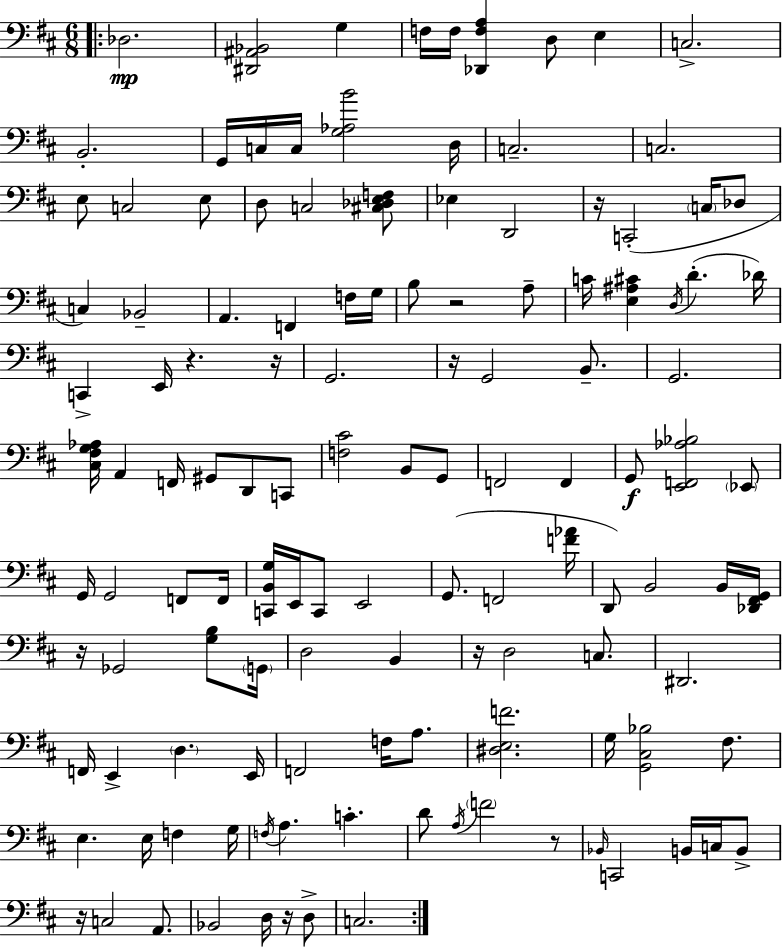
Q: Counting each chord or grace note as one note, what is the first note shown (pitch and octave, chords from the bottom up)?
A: Db3